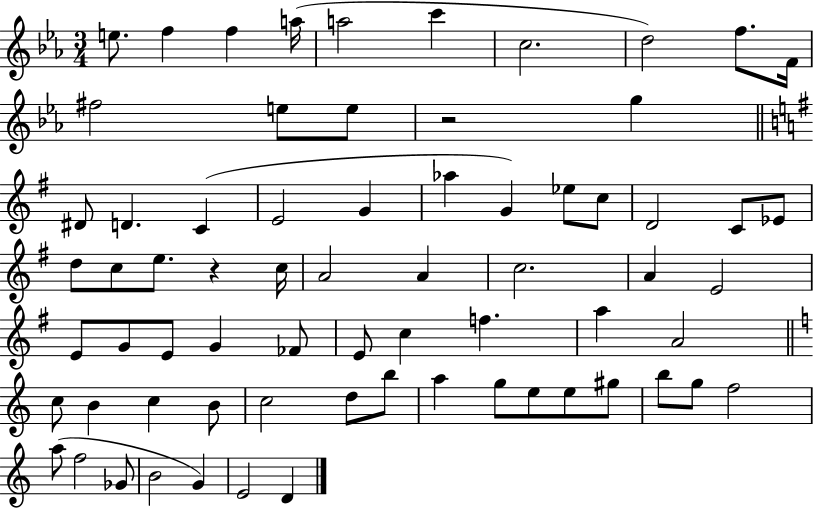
{
  \clef treble
  \numericTimeSignature
  \time 3/4
  \key ees \major
  e''8. f''4 f''4 a''16( | a''2 c'''4 | c''2. | d''2) f''8. f'16 | \break fis''2 e''8 e''8 | r2 g''4 | \bar "||" \break \key g \major dis'8 d'4. c'4( | e'2 g'4 | aes''4 g'4) ees''8 c''8 | d'2 c'8 ees'8 | \break d''8 c''8 e''8. r4 c''16 | a'2 a'4 | c''2. | a'4 e'2 | \break e'8 g'8 e'8 g'4 fes'8 | e'8 c''4 f''4. | a''4 a'2 | \bar "||" \break \key a \minor c''8 b'4 c''4 b'8 | c''2 d''8 b''8 | a''4 g''8 e''8 e''8 gis''8 | b''8 g''8 f''2 | \break a''8( f''2 ges'8 | b'2 g'4) | e'2 d'4 | \bar "|."
}